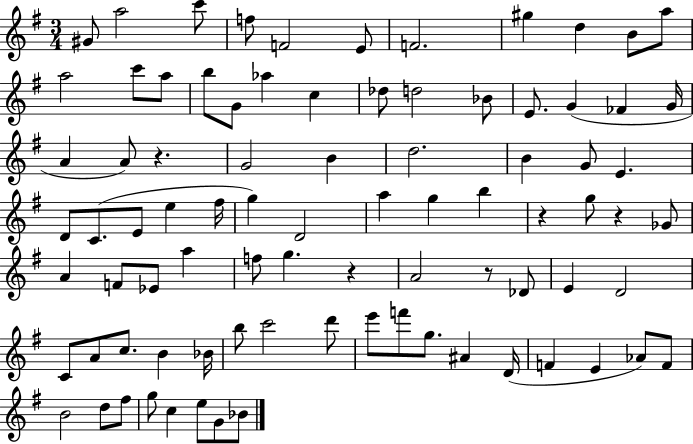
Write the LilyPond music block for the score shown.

{
  \clef treble
  \numericTimeSignature
  \time 3/4
  \key g \major
  gis'8 a''2 c'''8 | f''8 f'2 e'8 | f'2. | gis''4 d''4 b'8 a''8 | \break a''2 c'''8 a''8 | b''8 g'8 aes''4 c''4 | des''8 d''2 bes'8 | e'8. g'4( fes'4 g'16 | \break a'4 a'8) r4. | g'2 b'4 | d''2. | b'4 g'8 e'4. | \break d'8 c'8.( e'8 e''4 fis''16 | g''4) d'2 | a''4 g''4 b''4 | r4 g''8 r4 ges'8 | \break a'4 f'8 ees'8 a''4 | f''8 g''4. r4 | a'2 r8 des'8 | e'4 d'2 | \break c'8 a'8 c''8. b'4 bes'16 | b''8 c'''2 d'''8 | e'''8 f'''8 g''8. ais'4 d'16( | f'4 e'4 aes'8) f'8 | \break b'2 d''8 fis''8 | g''8 c''4 e''8 g'8 bes'8 | \bar "|."
}